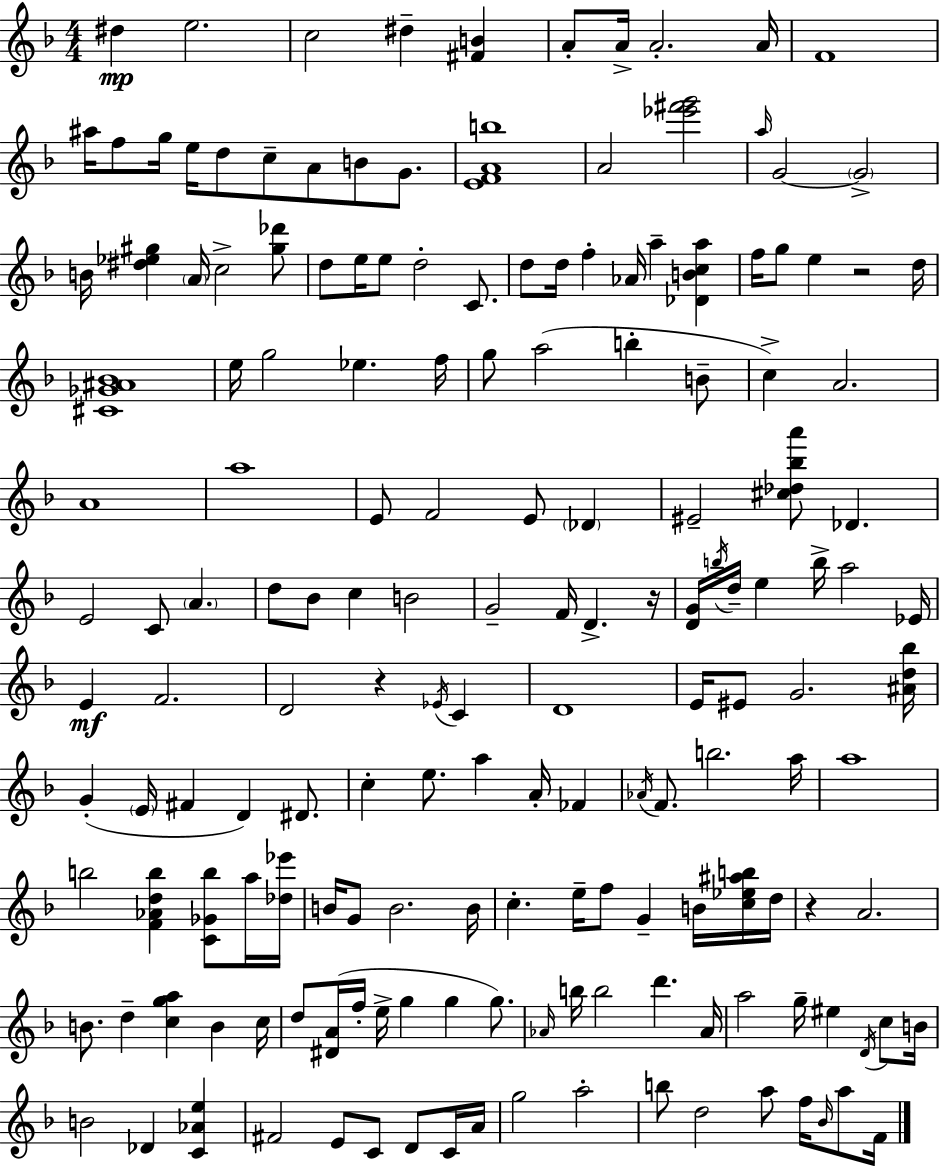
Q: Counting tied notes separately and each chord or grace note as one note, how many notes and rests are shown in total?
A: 169